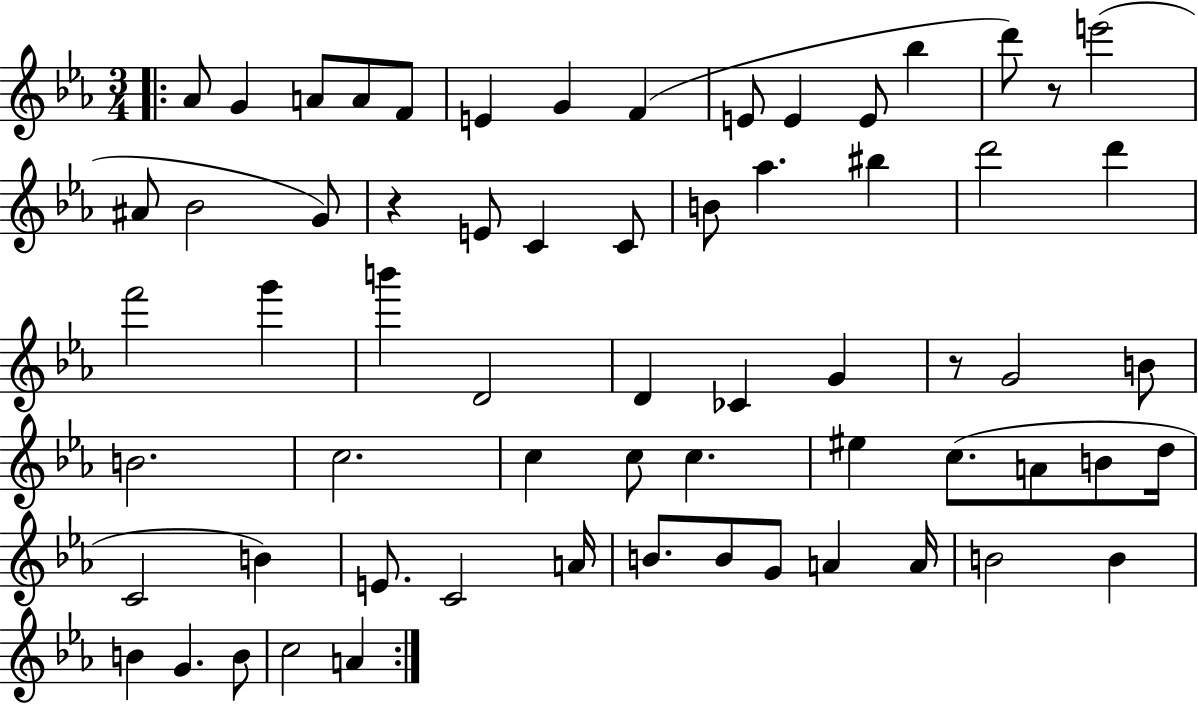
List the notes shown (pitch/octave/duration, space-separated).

Ab4/e G4/q A4/e A4/e F4/e E4/q G4/q F4/q E4/e E4/q E4/e Bb5/q D6/e R/e E6/h A#4/e Bb4/h G4/e R/q E4/e C4/q C4/e B4/e Ab5/q. B#5/q D6/h D6/q F6/h G6/q B6/q D4/h D4/q Cb4/q G4/q R/e G4/h B4/e B4/h. C5/h. C5/q C5/e C5/q. E#5/q C5/e. A4/e B4/e D5/s C4/h B4/q E4/e. C4/h A4/s B4/e. B4/e G4/e A4/q A4/s B4/h B4/q B4/q G4/q. B4/e C5/h A4/q